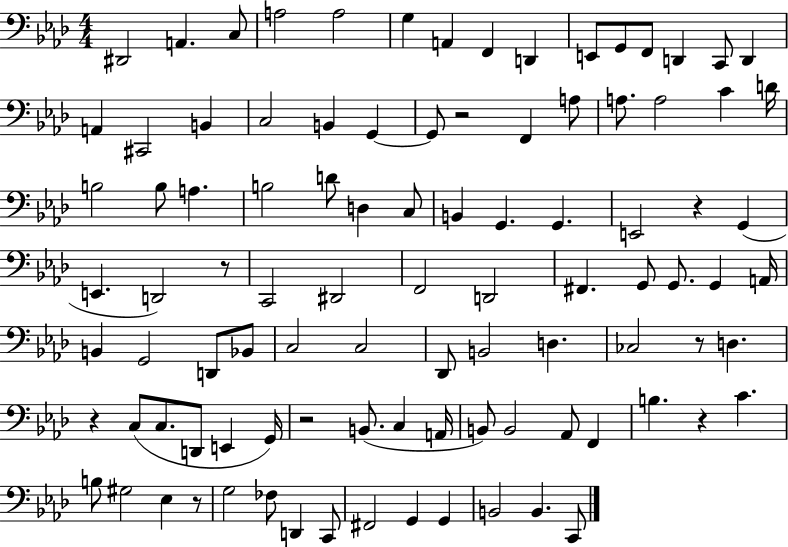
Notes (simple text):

D#2/h A2/q. C3/e A3/h A3/h G3/q A2/q F2/q D2/q E2/e G2/e F2/e D2/q C2/e D2/q A2/q C#2/h B2/q C3/h B2/q G2/q G2/e R/h F2/q A3/e A3/e. A3/h C4/q D4/s B3/h B3/e A3/q. B3/h D4/e D3/q C3/e B2/q G2/q. G2/q. E2/h R/q G2/q E2/q. D2/h R/e C2/h D#2/h F2/h D2/h F#2/q. G2/e G2/e. G2/q A2/s B2/q G2/h D2/e Bb2/e C3/h C3/h Db2/e B2/h D3/q. Cb3/h R/e D3/q. R/q C3/e C3/e. D2/e E2/q G2/s R/h B2/e. C3/q A2/s B2/e B2/h Ab2/e F2/q B3/q. R/q C4/q. B3/e G#3/h Eb3/q R/e G3/h Fb3/e D2/q C2/e F#2/h G2/q G2/q B2/h B2/q. C2/e